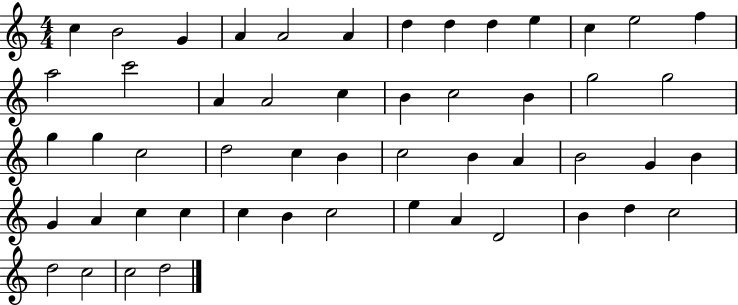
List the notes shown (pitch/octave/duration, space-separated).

C5/q B4/h G4/q A4/q A4/h A4/q D5/q D5/q D5/q E5/q C5/q E5/h F5/q A5/h C6/h A4/q A4/h C5/q B4/q C5/h B4/q G5/h G5/h G5/q G5/q C5/h D5/h C5/q B4/q C5/h B4/q A4/q B4/h G4/q B4/q G4/q A4/q C5/q C5/q C5/q B4/q C5/h E5/q A4/q D4/h B4/q D5/q C5/h D5/h C5/h C5/h D5/h